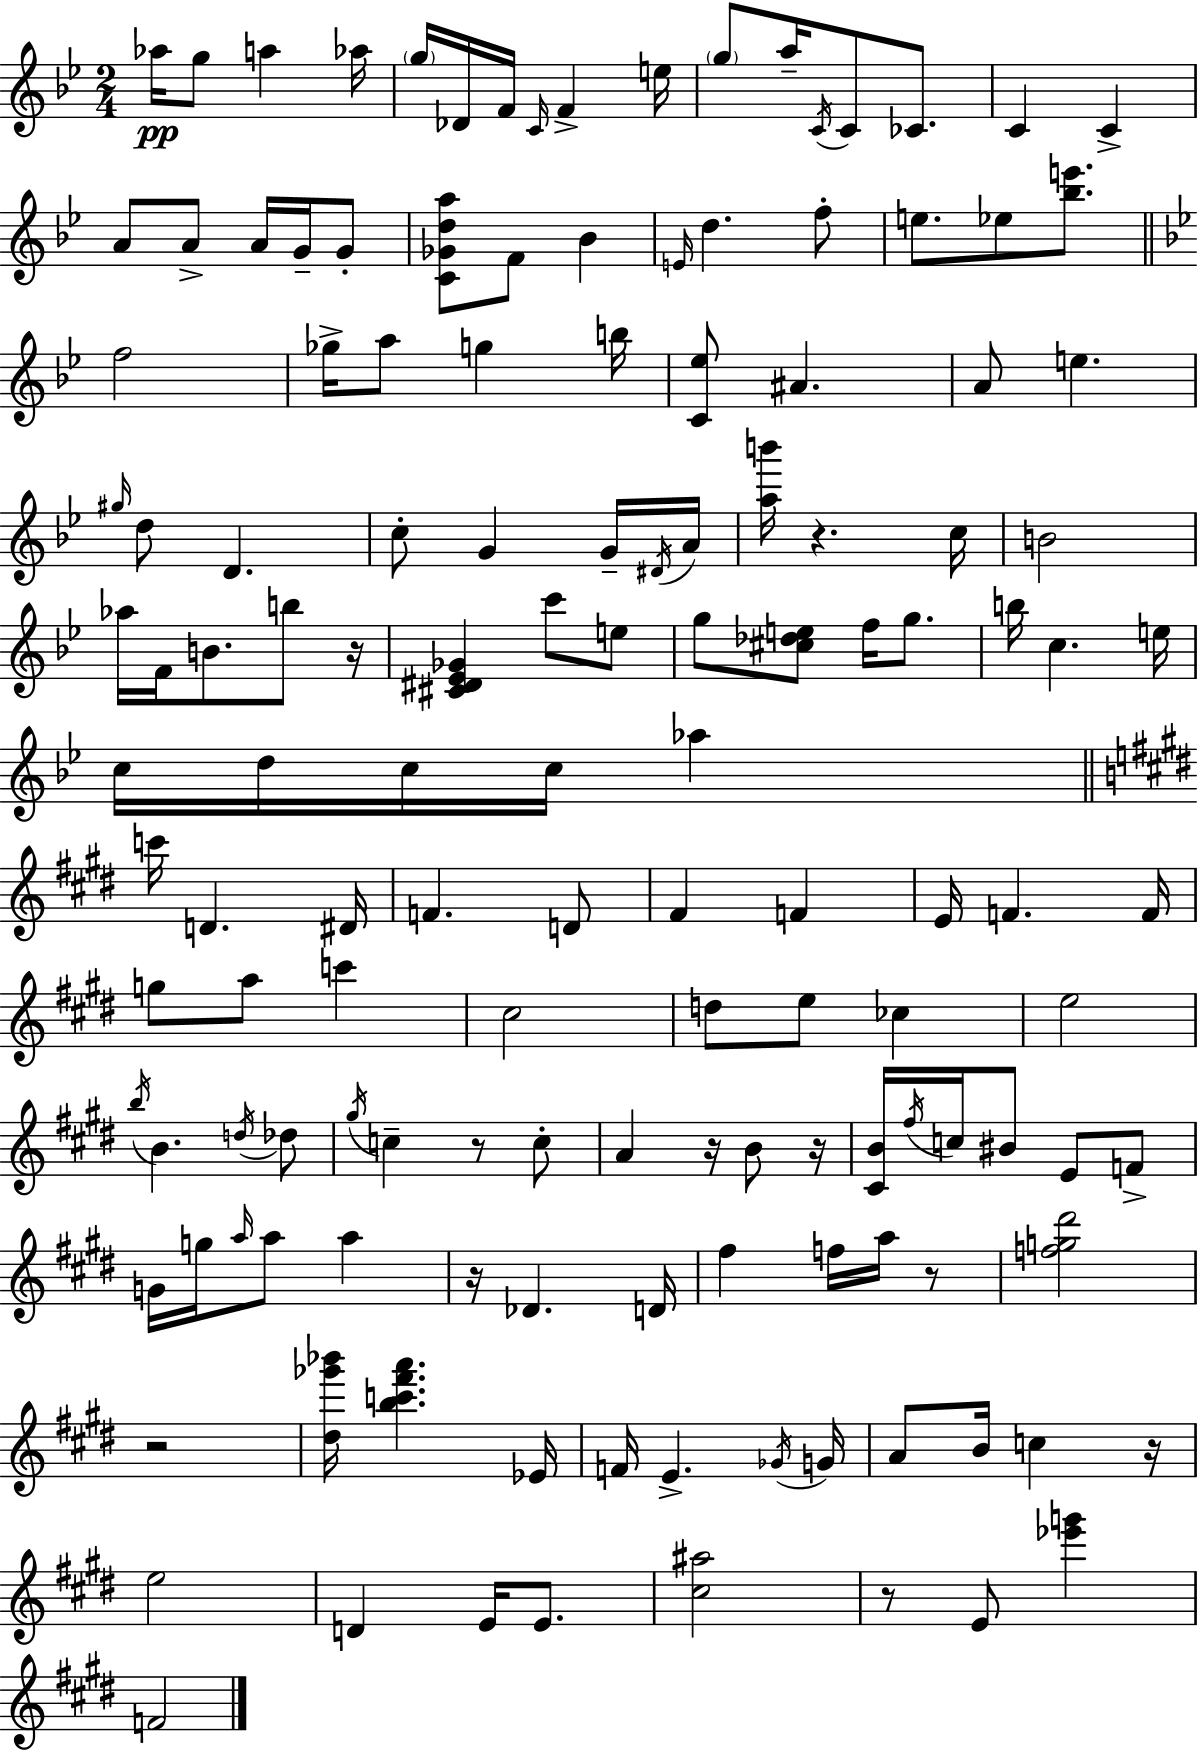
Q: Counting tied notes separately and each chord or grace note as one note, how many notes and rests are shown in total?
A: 142